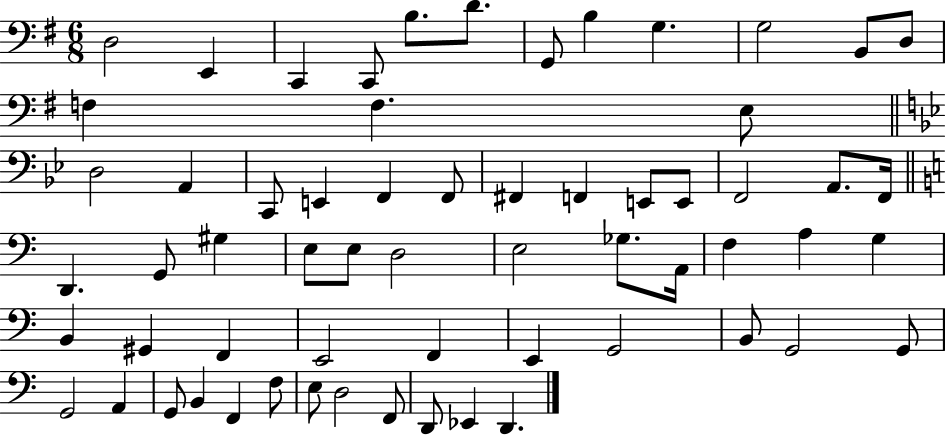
X:1
T:
M:6/8
L:1/8
K:G clef=bass
D,4 E,,2 | C,,2 C,, B,3/2 D3/2 | G,, B,2 G,3 | G,4 B,, D, |
=F,2 =F,3 E, ||
K:Gm clef=bass
D,4 A,,2 | C,, =E,,2 F,,2 F,, | ^F,,2 =F,,2 =E,, =E,, | F,,4 A,,3/2 F,,/2 ||
K:Am clef=bass
D,,3 G,, ^G,2 | E, E, D,4 | E,4 _G,3/2 A,,/2 | F,2 A,2 G,2 |
B,,2 ^G,,2 F,,2 | E,,4 F,,2 | E,,2 G,,4 | B,, G,,4 G,, |
G,,4 A,,2 | G,, B,,2 F,,2 F, | E, D,4 F,, | D,, _E,,2 D,,3 |]